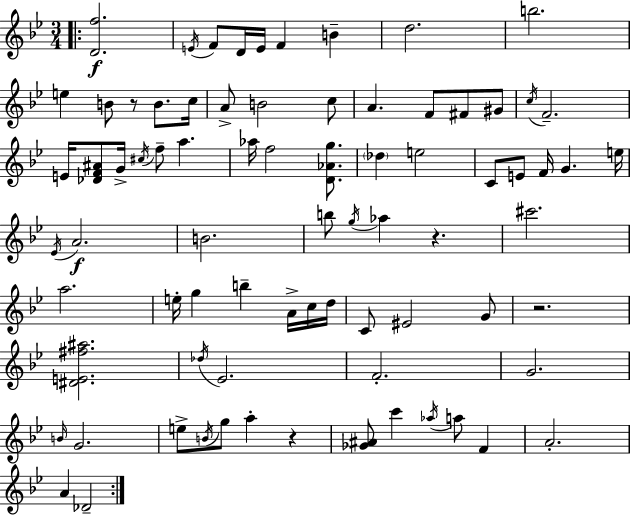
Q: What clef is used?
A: treble